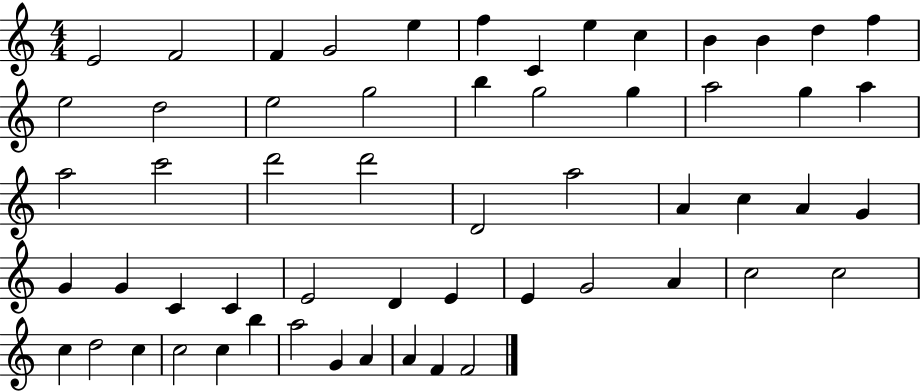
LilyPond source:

{
  \clef treble
  \numericTimeSignature
  \time 4/4
  \key c \major
  e'2 f'2 | f'4 g'2 e''4 | f''4 c'4 e''4 c''4 | b'4 b'4 d''4 f''4 | \break e''2 d''2 | e''2 g''2 | b''4 g''2 g''4 | a''2 g''4 a''4 | \break a''2 c'''2 | d'''2 d'''2 | d'2 a''2 | a'4 c''4 a'4 g'4 | \break g'4 g'4 c'4 c'4 | e'2 d'4 e'4 | e'4 g'2 a'4 | c''2 c''2 | \break c''4 d''2 c''4 | c''2 c''4 b''4 | a''2 g'4 a'4 | a'4 f'4 f'2 | \break \bar "|."
}